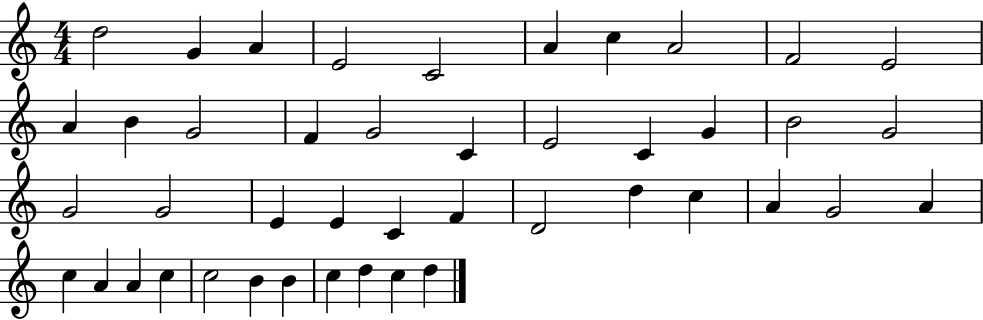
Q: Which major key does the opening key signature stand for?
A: C major